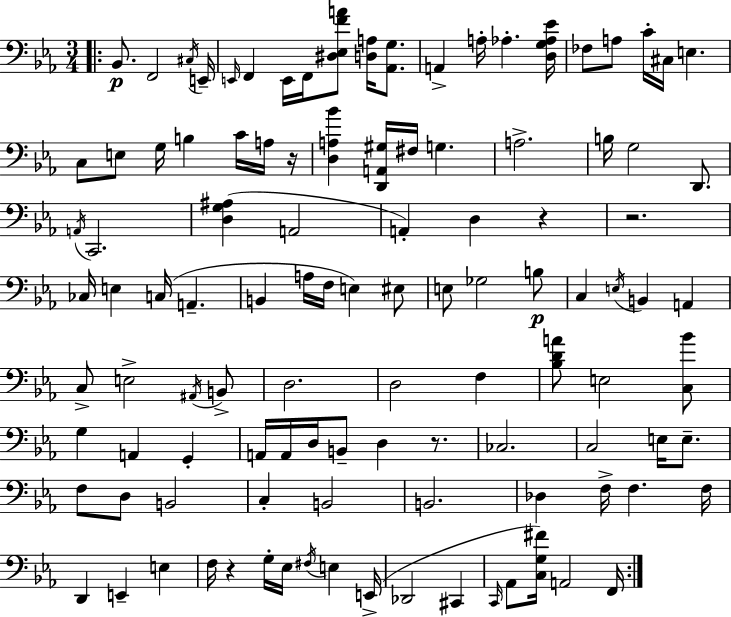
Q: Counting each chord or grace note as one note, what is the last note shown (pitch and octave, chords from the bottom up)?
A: F2